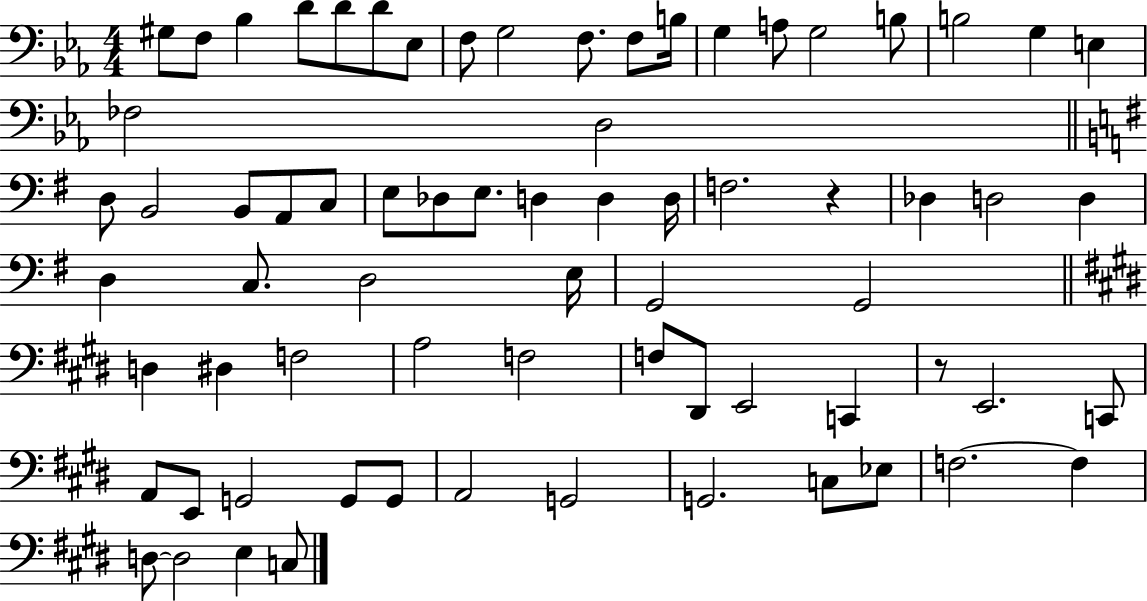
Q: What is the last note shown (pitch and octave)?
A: C3